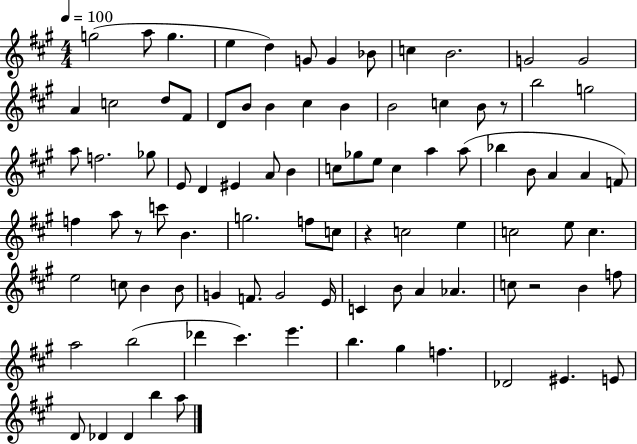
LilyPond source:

{
  \clef treble
  \numericTimeSignature
  \time 4/4
  \key a \major
  \tempo 4 = 100
  g''2( a''8 g''4. | e''4 d''4) g'8 g'4 bes'8 | c''4 b'2. | g'2 g'2 | \break a'4 c''2 d''8 fis'8 | d'8 b'8 b'4 cis''4 b'4 | b'2 c''4 b'8 r8 | b''2 g''2 | \break a''8 f''2. ges''8 | e'8 d'4 eis'4 a'8 b'4 | c''8 ges''8 e''8 c''4 a''4 a''8( | bes''4 b'8 a'4 a'4 f'8) | \break f''4 a''8 r8 c'''8 b'4. | g''2. f''8 c''8 | r4 c''2 e''4 | c''2 e''8 c''4. | \break e''2 c''8 b'4 b'8 | g'4 f'8. g'2 e'16 | c'4 b'8 a'4 aes'4. | c''8 r2 b'4 f''8 | \break a''2 b''2( | des'''4 cis'''4.) e'''4. | b''4. gis''4 f''4. | des'2 eis'4. e'8 | \break d'8 des'4 des'4 b''4 a''8 | \bar "|."
}